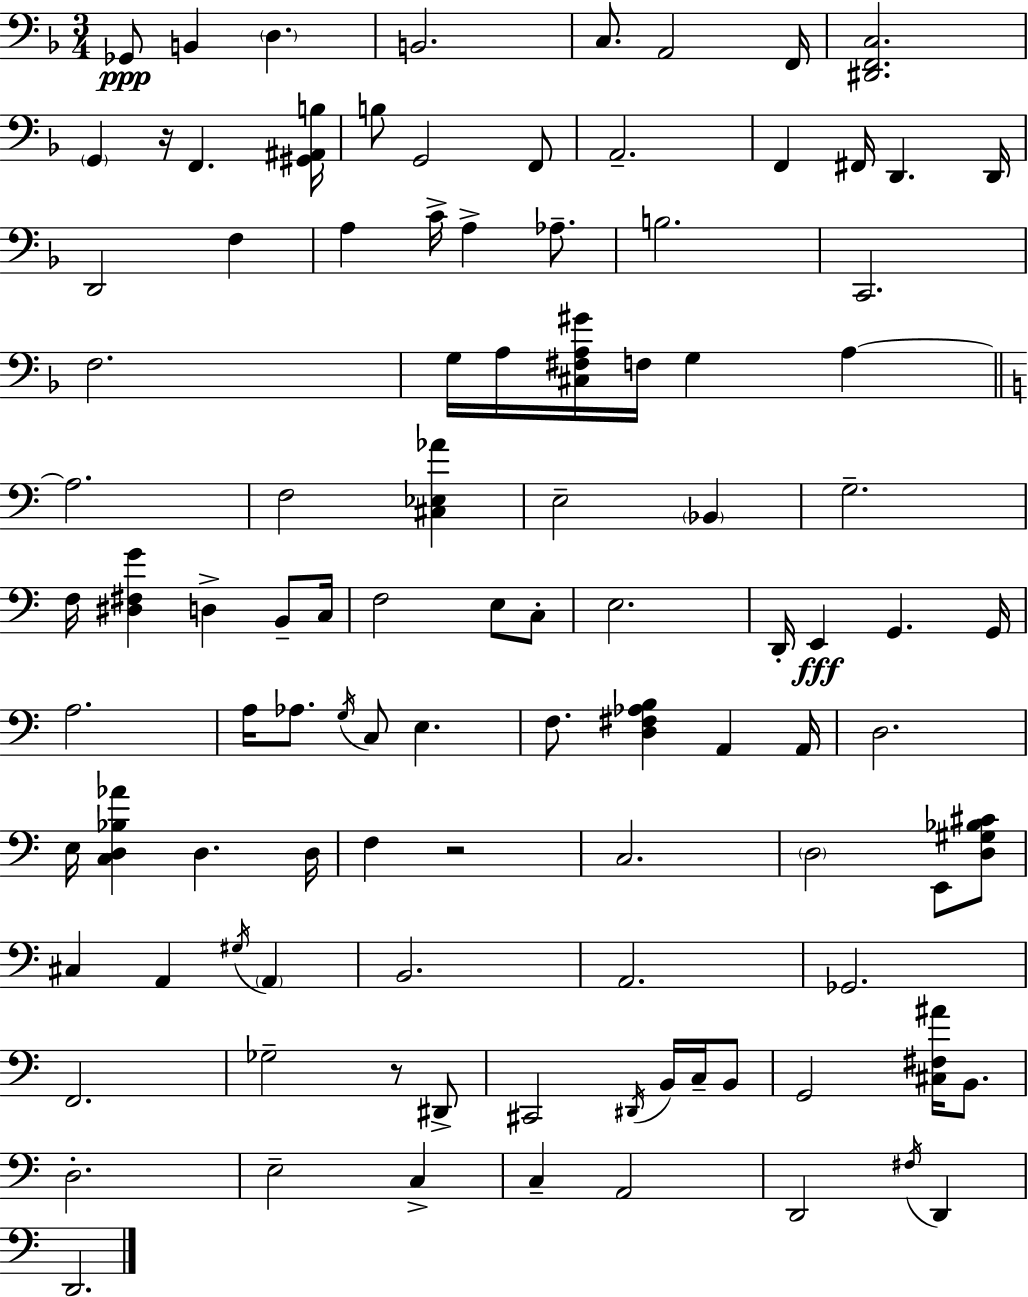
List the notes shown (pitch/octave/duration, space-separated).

Gb2/e B2/q D3/q. B2/h. C3/e. A2/h F2/s [D#2,F2,C3]/h. G2/q R/s F2/q. [G#2,A#2,B3]/s B3/e G2/h F2/e A2/h. F2/q F#2/s D2/q. D2/s D2/h F3/q A3/q C4/s A3/q Ab3/e. B3/h. C2/h. F3/h. G3/s A3/s [C#3,F#3,A3,G#4]/s F3/s G3/q A3/q A3/h. F3/h [C#3,Eb3,Ab4]/q E3/h Bb2/q G3/h. F3/s [D#3,F#3,G4]/q D3/q B2/e C3/s F3/h E3/e C3/e E3/h. D2/s E2/q G2/q. G2/s A3/h. A3/s Ab3/e. {G3/s} C3/e E3/q. F3/e. [D3,F#3,Ab3,B3]/q A2/q A2/s D3/h. E3/s [C3,D3,Bb3,Ab4]/q D3/q. D3/s F3/q R/h C3/h. D3/h E2/e [D3,G#3,Bb3,C#4]/e C#3/q A2/q {G#3/s} A2/q B2/h. A2/h. Gb2/h. F2/h. Gb3/h R/e D#2/e C#2/h {D#2/s} B2/s C3/s B2/e G2/h [C#3,F#3,A#4]/s B2/e. D3/h. E3/h C3/q C3/q A2/h D2/h {F#3/s} D2/q D2/h.